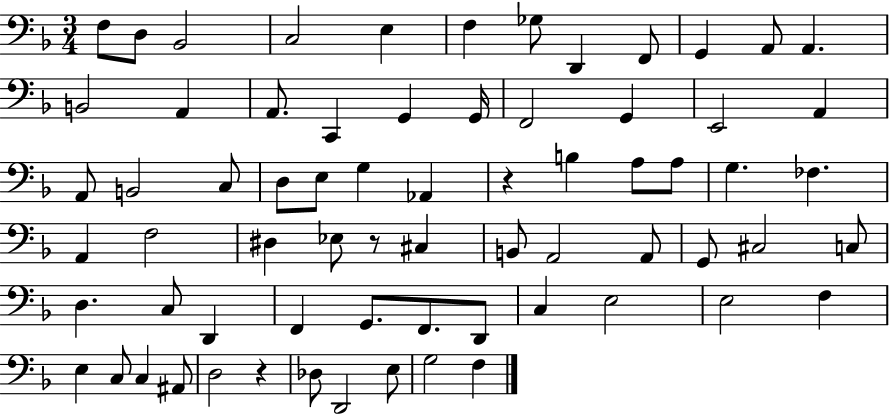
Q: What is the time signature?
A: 3/4